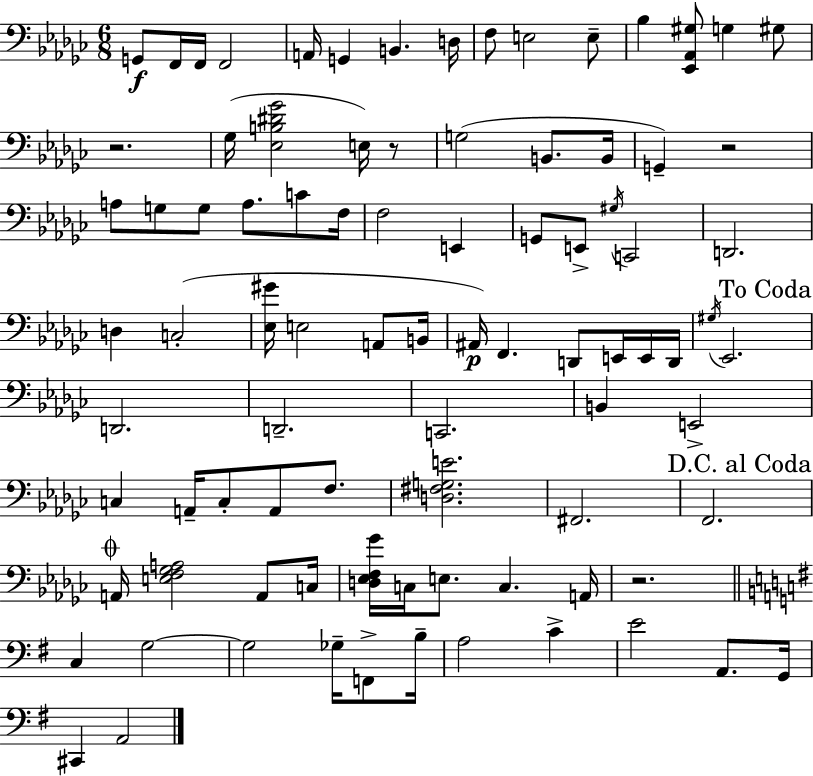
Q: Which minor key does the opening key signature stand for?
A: Eb minor